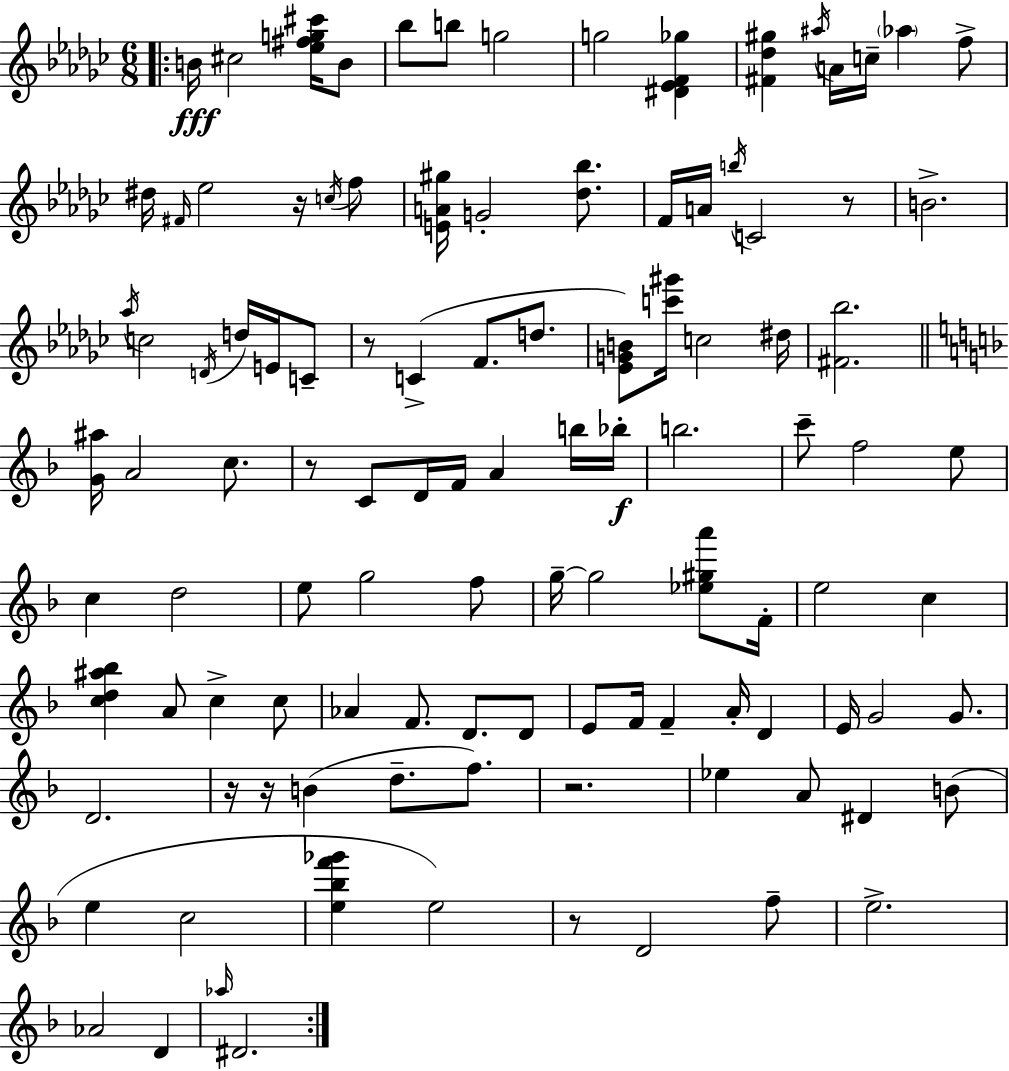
X:1
T:
M:6/8
L:1/8
K:Ebm
|: !fff!=B/2 ^c4 [e^f=g^c']/2 =B | b =b =g4 | =g4 [^DEF_g]2 | [^Fd^g]2 {/^a/2} =A/2 !tenuto!=c/2 _a2 !accent!=f |
^d/2 {^F/2} e4 z/2 {/=c/2} =f | [=E=A^g]/2 .=G4 [db]3/2 | F/2 =A/2 {/=b/2} =C4 z | !accent!=B6 |
{/a/2} =c4 {/=D/2} =d/2 =E/2 !tenuto!=C | z (!accent!=C2 F3/2 =d3/2 | [E=G=B]) [=c'^g']/2 =c4 ^d/2 | [^Fb]6 ||
K:F
[G^a]/2 =A4 c3/2 | z C D/2 F/2 A2 =b/2 !f!._b/2 | =b6 | !tenuto!c' f4 e |
c2 d4 | e g4 f | !tenuto!g/2- g4 [_e^ga'] .F/2 | e4 c2 |
[cd^ab]2 =A !accent!c2 c | _A2 F3/2 D3/2 D | E F/2 !tenuto!F2 .A/2 D2 | E/2 G4 G3/2 |
D6 | z/2 z/2 (=B2 !tenuto!d3/2 f3/2) | z6 | _e2 A ^D2 (=B |
e2 c4 | [ebf'_g']2 e4) | z D4 !tenuto!f | !accent!e6 |
_A4 D2 | {_a/2} ^D6 :|